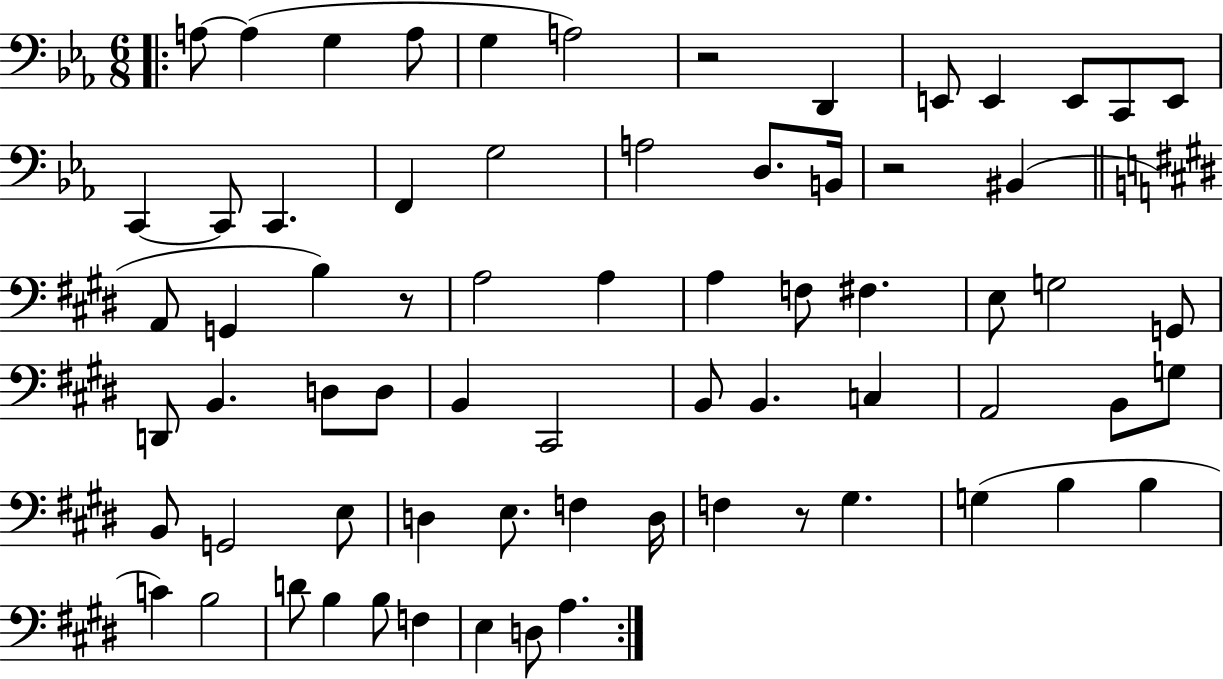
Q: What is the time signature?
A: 6/8